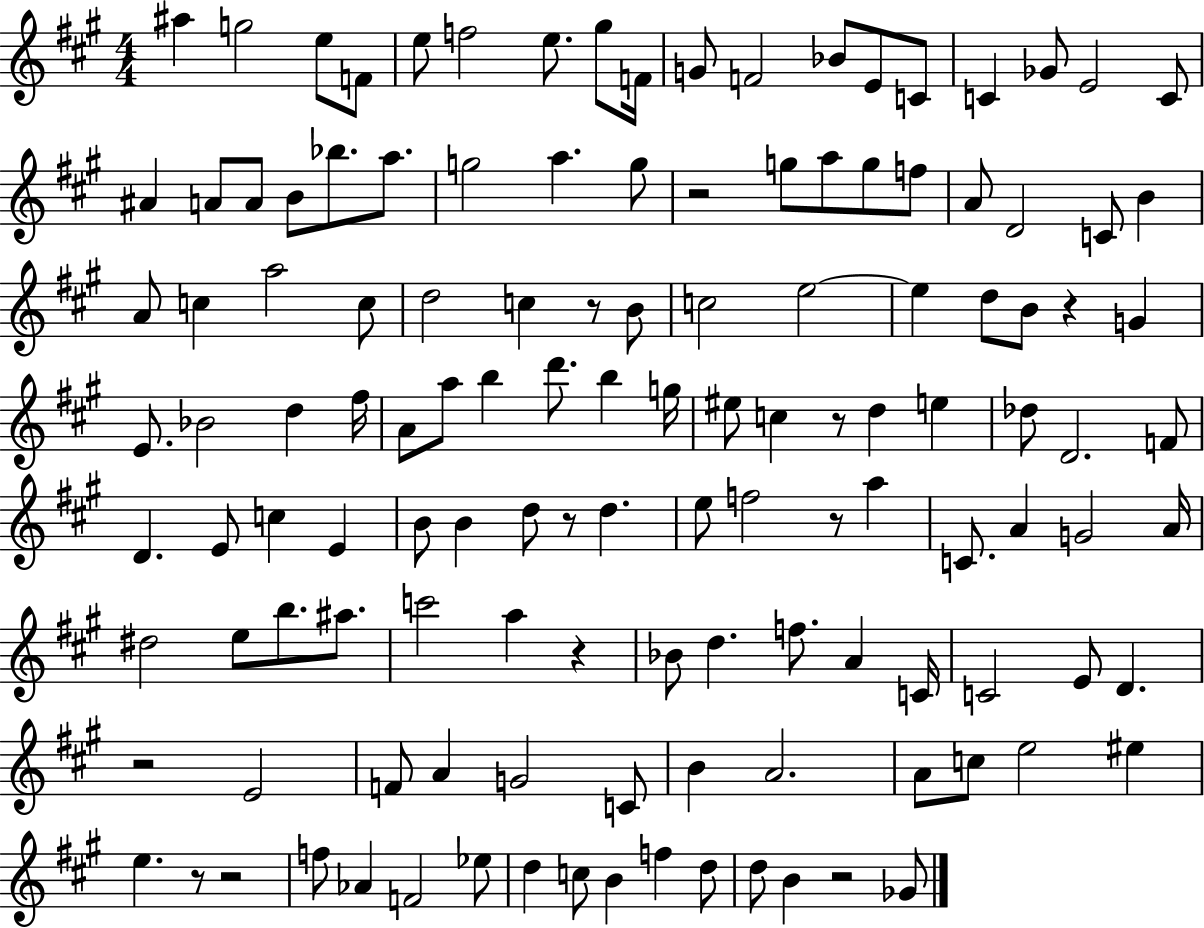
A#5/q G5/h E5/e F4/e E5/e F5/h E5/e. G#5/e F4/s G4/e F4/h Bb4/e E4/e C4/e C4/q Gb4/e E4/h C4/e A#4/q A4/e A4/e B4/e Bb5/e. A5/e. G5/h A5/q. G5/e R/h G5/e A5/e G5/e F5/e A4/e D4/h C4/e B4/q A4/e C5/q A5/h C5/e D5/h C5/q R/e B4/e C5/h E5/h E5/q D5/e B4/e R/q G4/q E4/e. Bb4/h D5/q F#5/s A4/e A5/e B5/q D6/e. B5/q G5/s E#5/e C5/q R/e D5/q E5/q Db5/e D4/h. F4/e D4/q. E4/e C5/q E4/q B4/e B4/q D5/e R/e D5/q. E5/e F5/h R/e A5/q C4/e. A4/q G4/h A4/s D#5/h E5/e B5/e. A#5/e. C6/h A5/q R/q Bb4/e D5/q. F5/e. A4/q C4/s C4/h E4/e D4/q. R/h E4/h F4/e A4/q G4/h C4/e B4/q A4/h. A4/e C5/e E5/h E#5/q E5/q. R/e R/h F5/e Ab4/q F4/h Eb5/e D5/q C5/e B4/q F5/q D5/e D5/e B4/q R/h Gb4/e